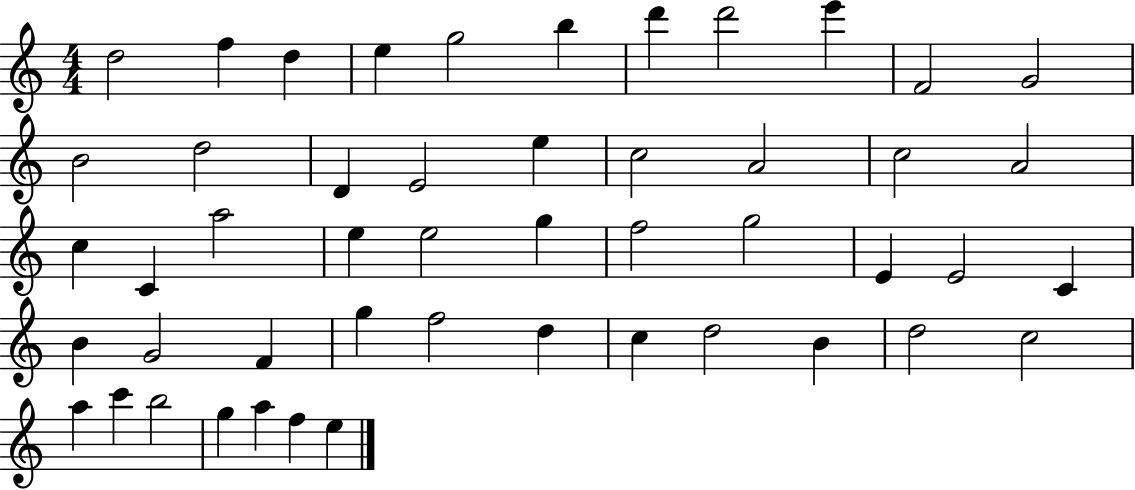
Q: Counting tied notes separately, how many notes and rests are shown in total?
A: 49